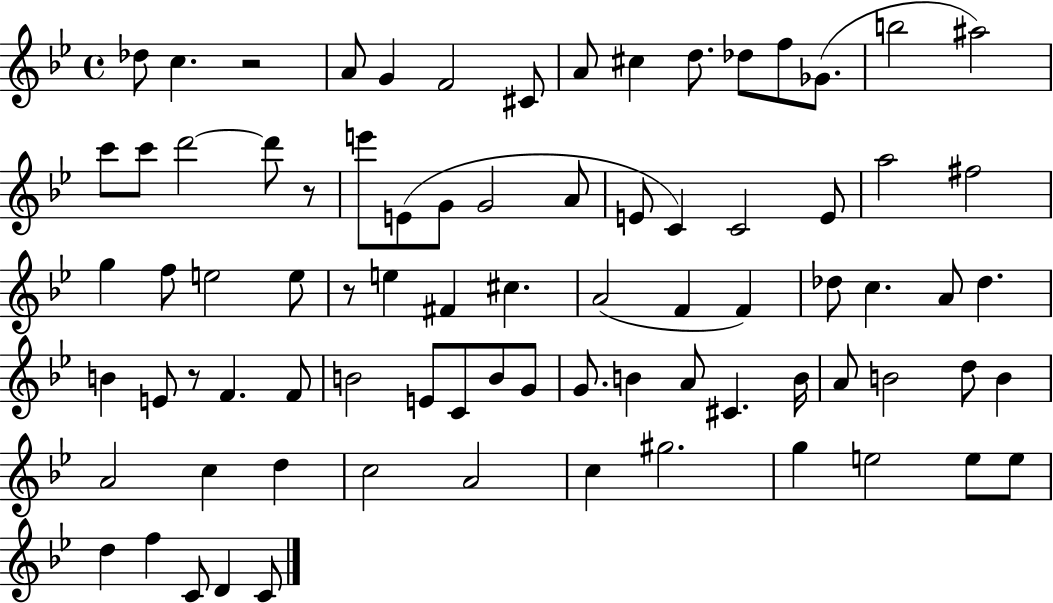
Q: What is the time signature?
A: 4/4